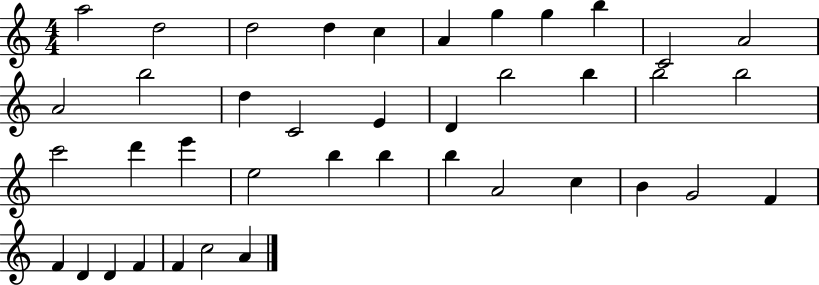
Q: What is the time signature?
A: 4/4